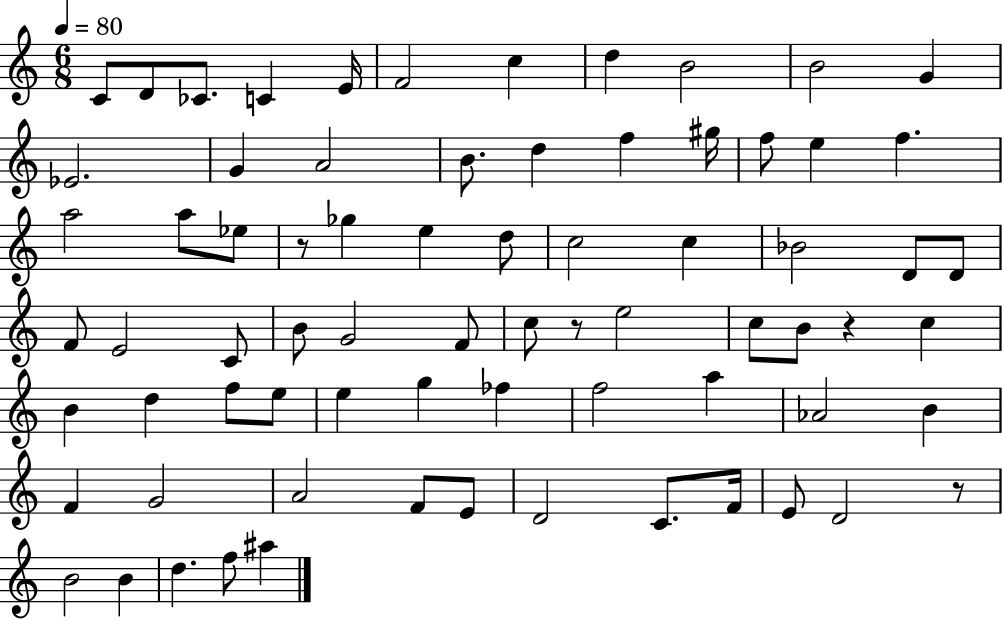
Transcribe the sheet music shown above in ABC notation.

X:1
T:
M:6/8
L:1/8
Q:1/4=80
K:C
C D _C3/2 =C2 E/2 | F4 c2 | d2 B4 | B4 G2 |
_E6 | G2 A4 | B3/2 d2 f2 ^g/2 | f e2 f3 |
a4 a _e | z _g2 e2 d | c4 c2 | _B4 D D |
F E4 C | B G4 F | c z e4 | c B z2 c2 |
B2 d2 f e | e2 g2 _f2 | f4 a2 | _A4 B2 |
F2 G4 | A4 F E | D4 C3/2 F/2 | E D4 z |
B4 B2 | d3 f ^a2 |]